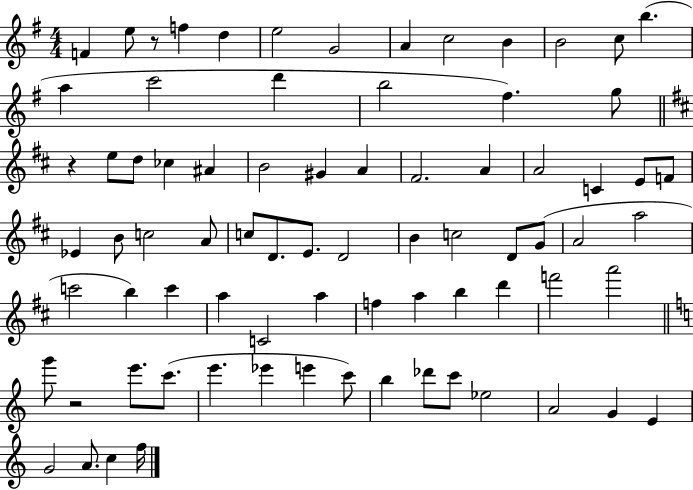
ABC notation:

X:1
T:
M:4/4
L:1/8
K:G
=F2 e z =f2 d2 | e4 G4 | A2 c4 B2 | B4 c (b3 |
a2 c'4 d'2 | b4 f3) g ||
K:Bm
z2 e d _c2 ^A2 | B4 ^G2 A2 | F6 A2 | A4 =C2 E =F |
_E2 B =c4 A | =c D3/2 E3/2 D4 | B2 =c4 D (G | A4 a4 |
=c'4 b2) =c'2 | a2 =C4 a2 | =f2 a2 b2 d'2 | =f'4 a'4 ||
K:C
g' z4 e'3/2 (c'3/2 | e'3 _e'2 =e'2 c') | b2 _d' c' _e4 | A4 G2 E2 |
G4 A3/2 c2 f/2 |]